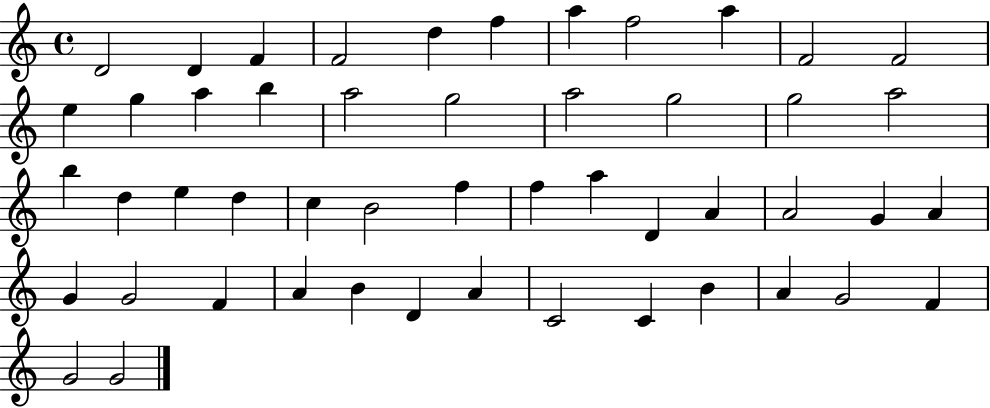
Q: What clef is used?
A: treble